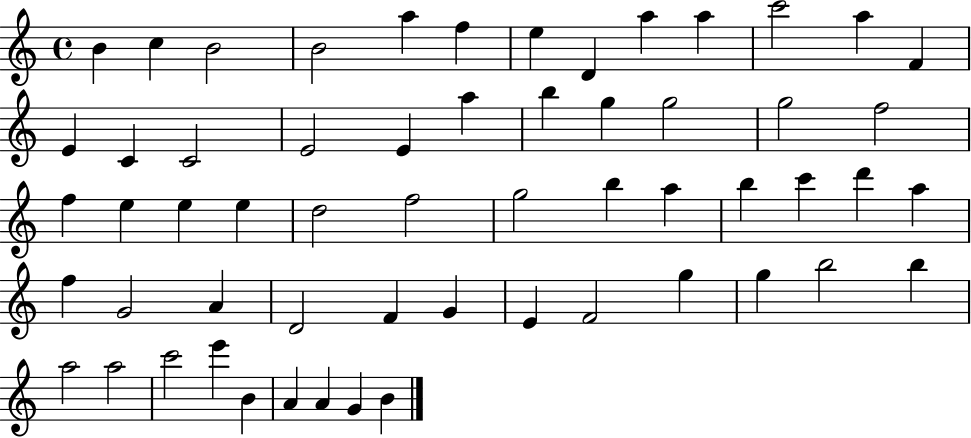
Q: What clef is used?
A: treble